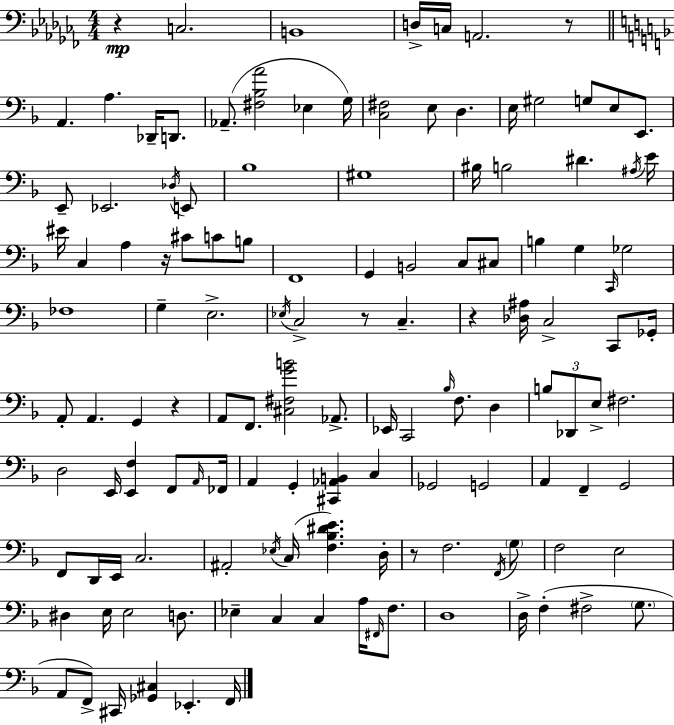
R/q C3/h. B2/w D3/s C3/s A2/h. R/e A2/q. A3/q. Db2/s D2/e. Ab2/e. [F#3,Bb3,A4]/h Eb3/q G3/s [C3,F#3]/h E3/e D3/q. E3/s G#3/h G3/e E3/e E2/e. E2/e Eb2/h. {Db3/s} E2/e Bb3/w G#3/w B#3/s B3/h D#4/q. {A#3/s} E4/s E#4/s C3/q A3/q R/s C#4/e C4/e B3/e F2/w G2/q B2/h C3/e C#3/e B3/q G3/q {C2/s} Gb3/h Fb3/w G3/q E3/h. {Eb3/s} C3/h R/e C3/q. R/q [Db3,A#3]/s C3/h C2/e Gb2/s A2/e A2/q. G2/q R/q A2/e F2/e. [C#3,F#3,G4,B4]/h Ab2/e. Eb2/s C2/h {Bb3/s} F3/e. D3/q 3(B3/e Db2/e E3/e) F#3/h. D3/h E2/s [E2,F3]/q F2/e {A2/s} Fb2/s A2/q G2/q [C#2,Ab2,B2]/q C3/q Gb2/h G2/h A2/q F2/q G2/h F2/e D2/s E2/s C3/h. A#2/h {Eb3/s} C3/s [F3,Bb3,D#4,E4]/q. D3/s R/e F3/h. {F2/s} G3/e F3/h E3/h D#3/q E3/s E3/h D3/e. Eb3/q C3/q C3/q A3/s {F#2/s} F3/e. D3/w D3/s F3/q F#3/h G3/e. A2/e F2/e C#2/s [Gb2,C#3]/q Eb2/q. F2/s